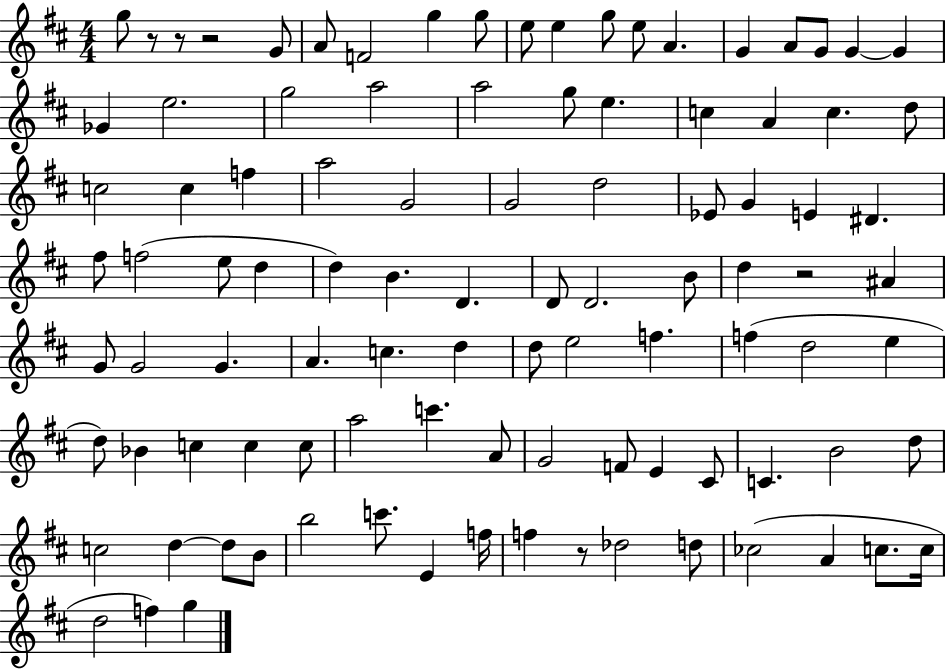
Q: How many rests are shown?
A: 5